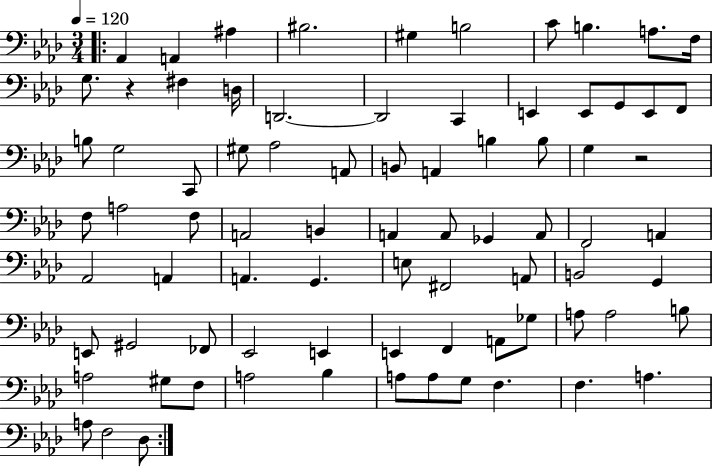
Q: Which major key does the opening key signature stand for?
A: Ab major